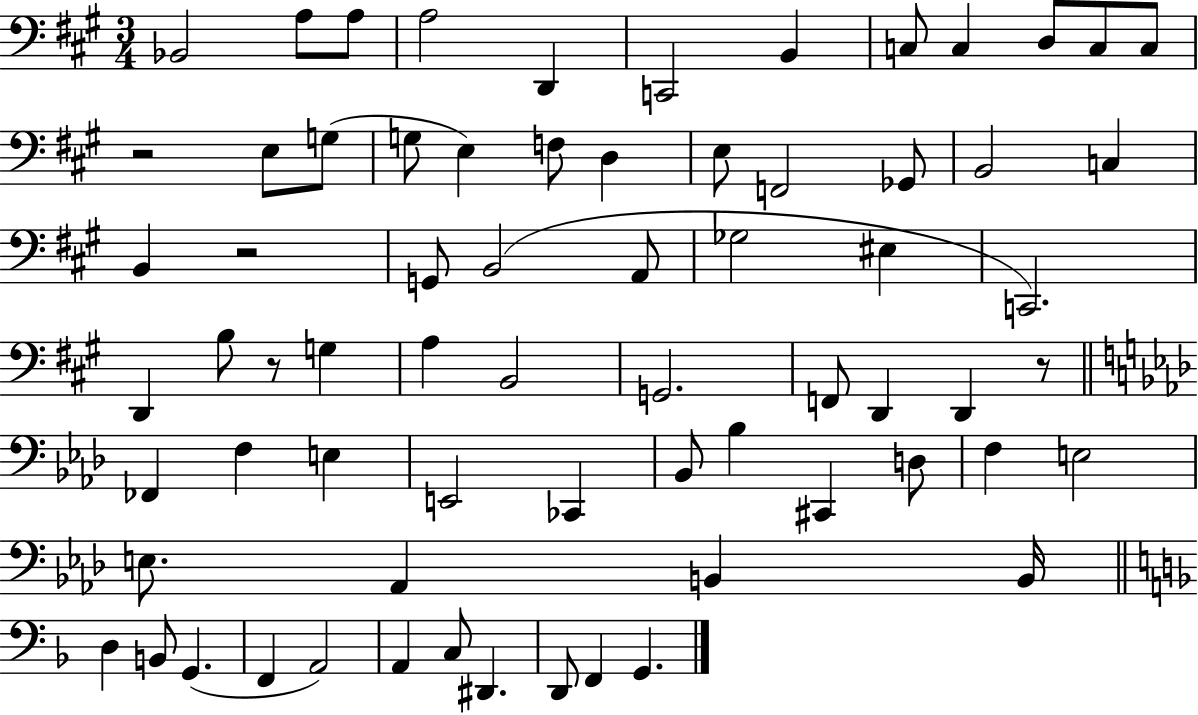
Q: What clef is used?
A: bass